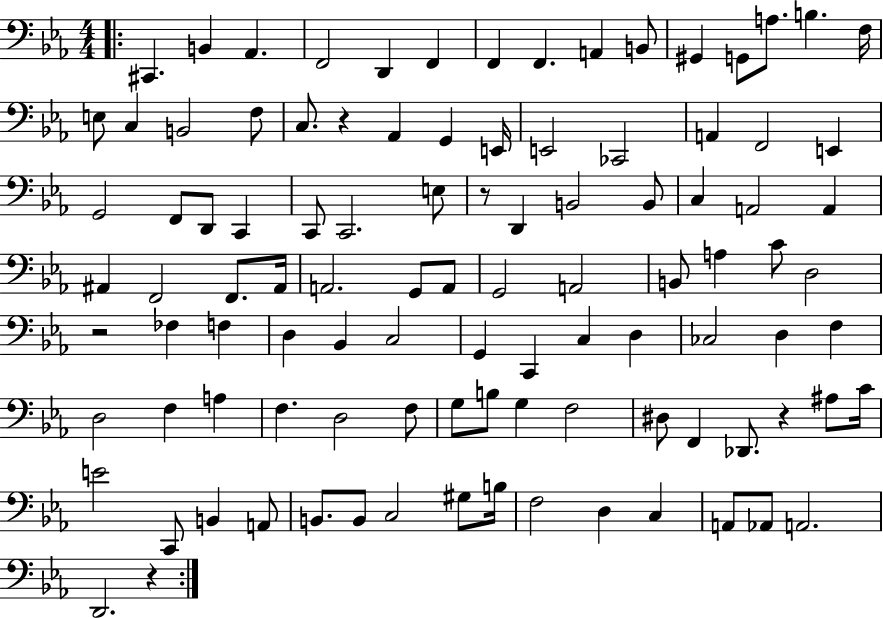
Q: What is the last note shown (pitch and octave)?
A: D2